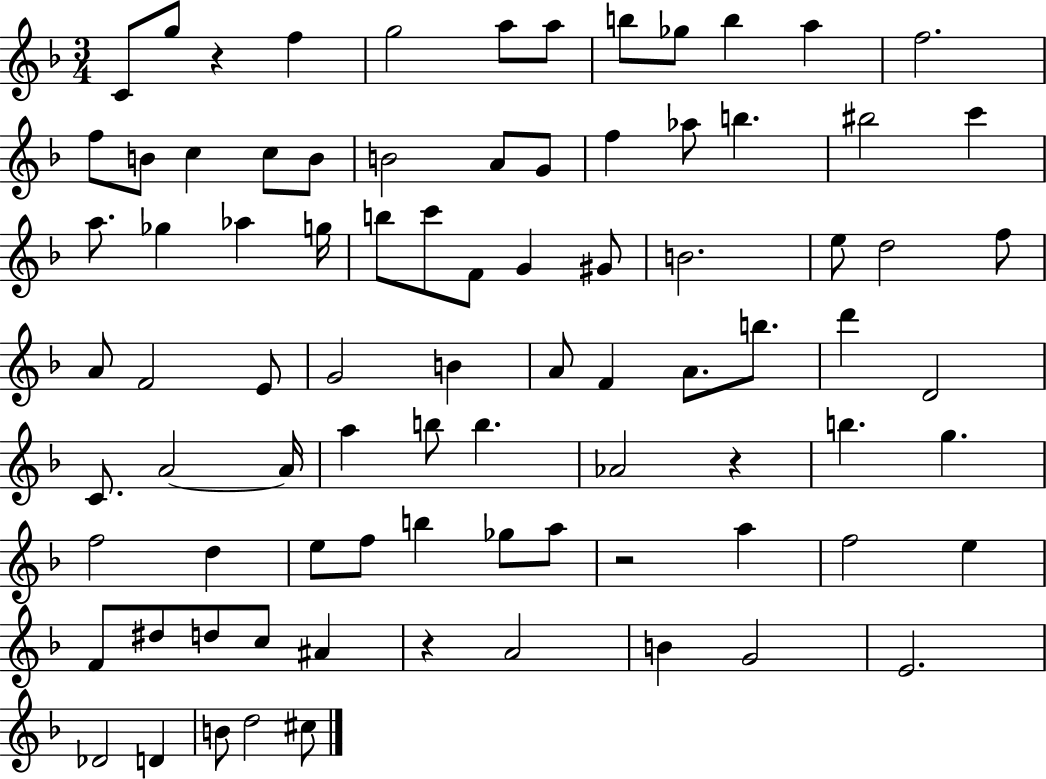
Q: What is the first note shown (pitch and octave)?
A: C4